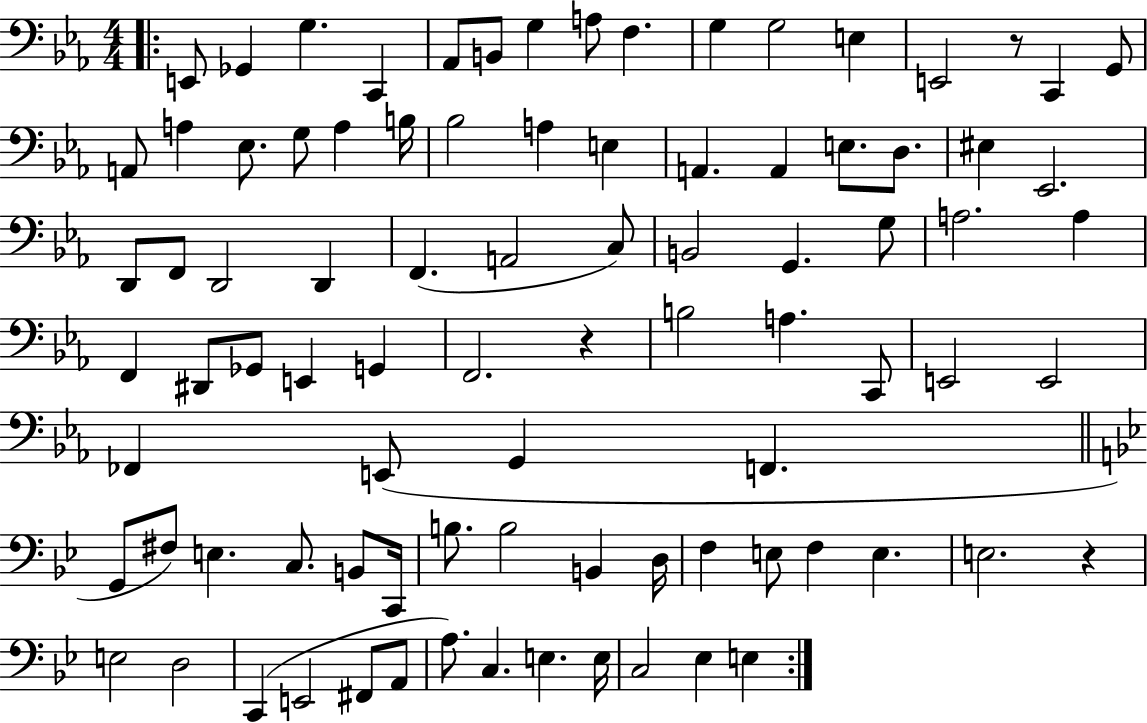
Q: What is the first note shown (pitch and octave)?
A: E2